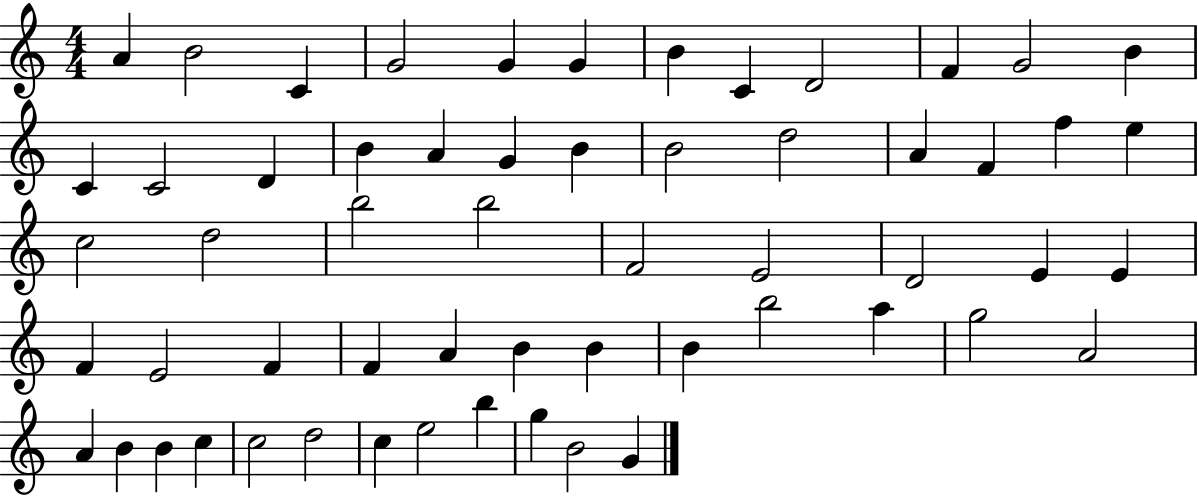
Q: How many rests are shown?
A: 0